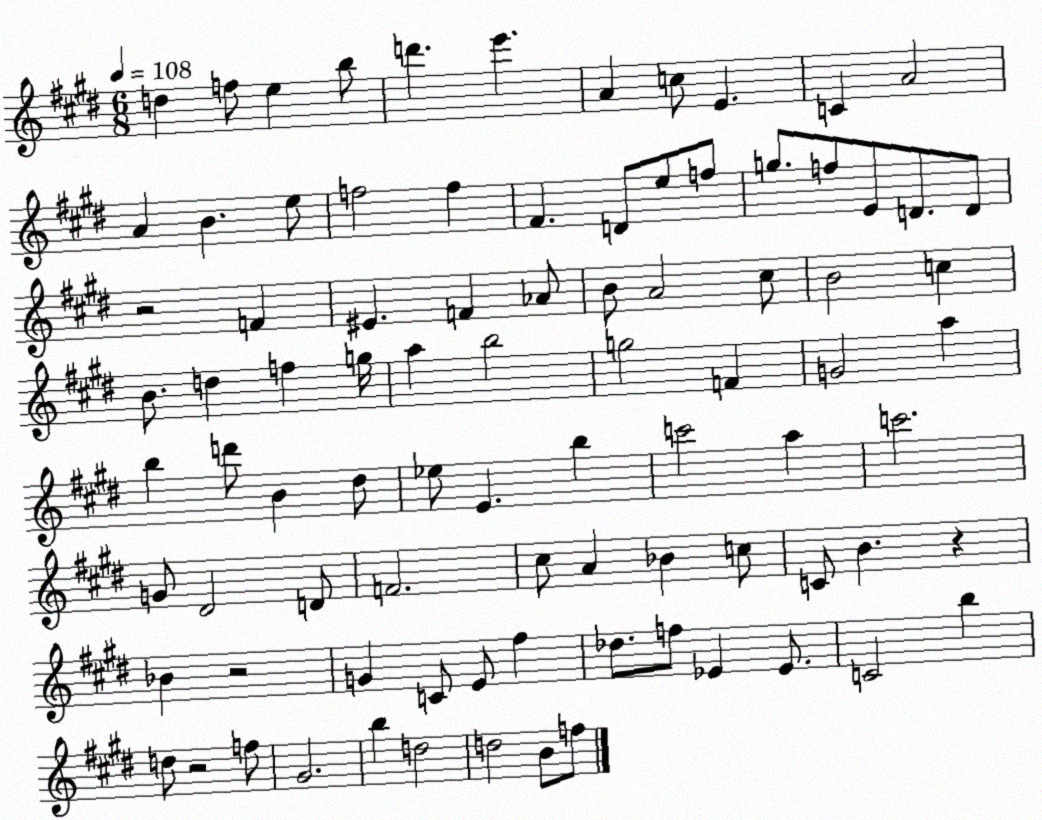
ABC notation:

X:1
T:
M:6/8
L:1/8
Q:1/4=108
K:E
=d2 =f e2 b | =d'3 e'3 | A2 =c E3 | =C2 A4 |
A2 B3 e | =f4 =f2 | F3 =D e =f | =g3/2 =f E =D3/2 =D |
z4 =F2 | ^E3 =F2 _A | B A4 c | B4 =c2 |
B3/2 =d2 =f2 =g/2 | a2 b4 | =g4 =F2 | =G4 a2 |
b2 =d' B2 ^d | _e =E3 b2 | =c'4 a2 | =c'6 |
=G D4 =D | =F6 | c A2 _B2 =c | =C B3 z2 |
_B2 z4 | =G2 =C E f2 | _d3/2 =f _E2 _E3/2 | =C4 b2 |
=d z4 =f | G6 | b2 =d4 | =d4 B =f |]